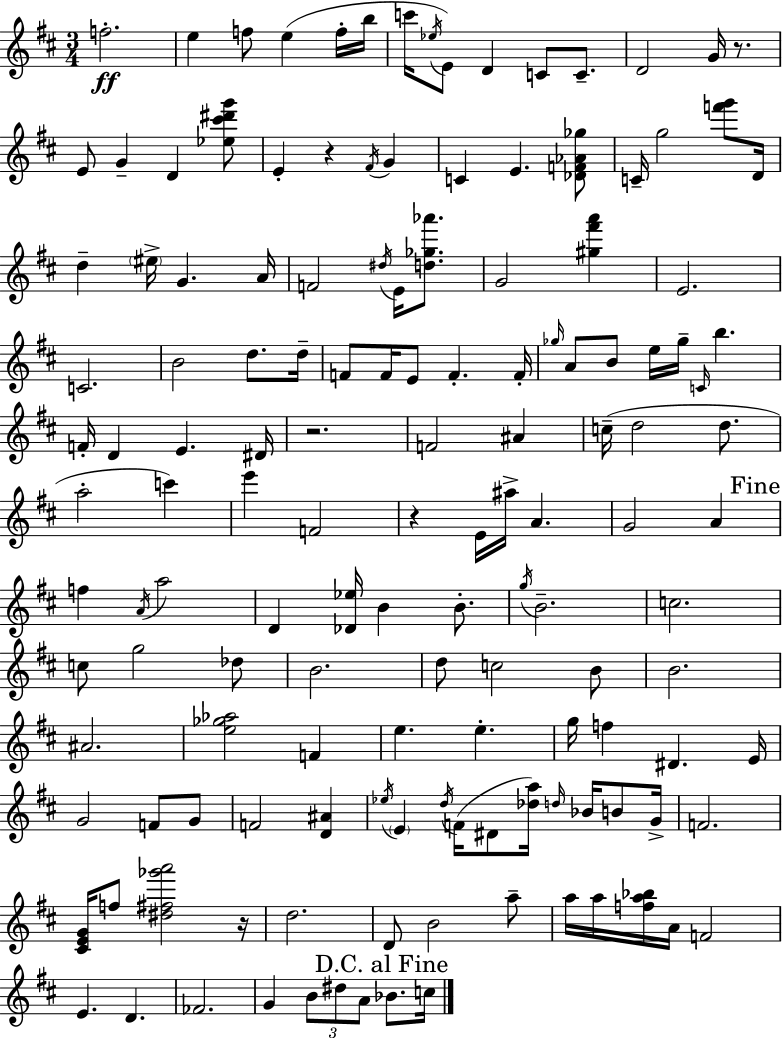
F5/h. E5/q F5/e E5/q F5/s B5/s C6/s {Eb5/s} E4/e D4/q C4/e C4/e. D4/h G4/s R/e. E4/e G4/q D4/q [Eb5,C#6,D#6,G6]/e E4/q R/q {F#4/s} G4/q C4/q E4/q. [Db4,F4,Ab4,Gb5]/e C4/s G5/h [F6,G6]/e D4/s D5/q E#5/s G4/q. A4/s F4/h {D#5/s} E4/s [D5,Gb5,Ab6]/e. G4/h [G#5,F#6,A6]/q E4/h. C4/h. B4/h D5/e. D5/s F4/e F4/s E4/e F4/q. F4/s {Gb5/s} A4/e B4/e E5/s Gb5/s {C4/s} B5/q. F4/s D4/q E4/q. D#4/s R/h. F4/h A#4/q C5/s D5/h D5/e. A5/h C6/q E6/q F4/h R/q E4/s A#5/s A4/q. G4/h A4/q F5/q {A4/s} A5/h D4/q [Db4,Eb5]/s B4/q B4/e. {G5/s} B4/h. C5/h. C5/e G5/h Db5/e B4/h. D5/e C5/h B4/e B4/h. A#4/h. [E5,Gb5,Ab5]/h F4/q E5/q. E5/q. G5/s F5/q D#4/q. E4/s G4/h F4/e G4/e F4/h [D4,A#4]/q {Eb5/s} E4/q {D5/s} F4/s D#4/e [Db5,A5]/s {D5/s} Bb4/s B4/e G4/s F4/h. [C#4,E4,G4]/s F5/e [D#5,F#5,Gb6,A6]/h R/s D5/h. D4/e B4/h A5/e A5/s A5/s [F5,A5,Bb5]/s A4/s F4/h E4/q. D4/q. Fb4/h. G4/q 3(B4/e D#5/e A4/e) Bb4/e. C5/s